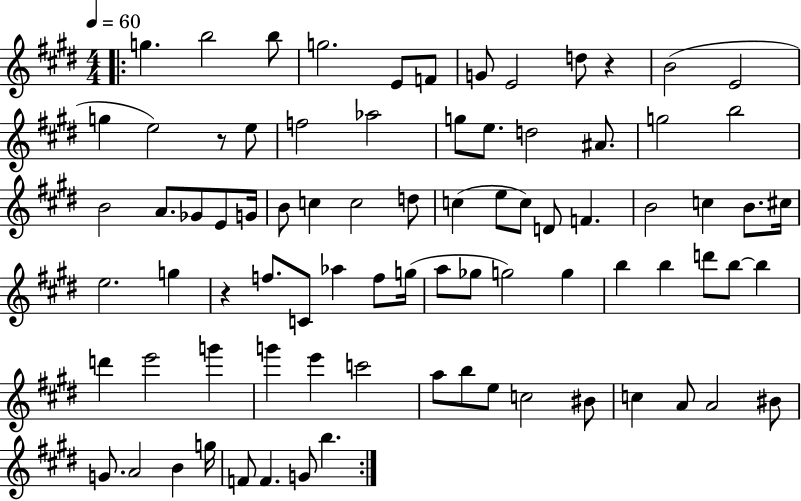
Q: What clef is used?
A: treble